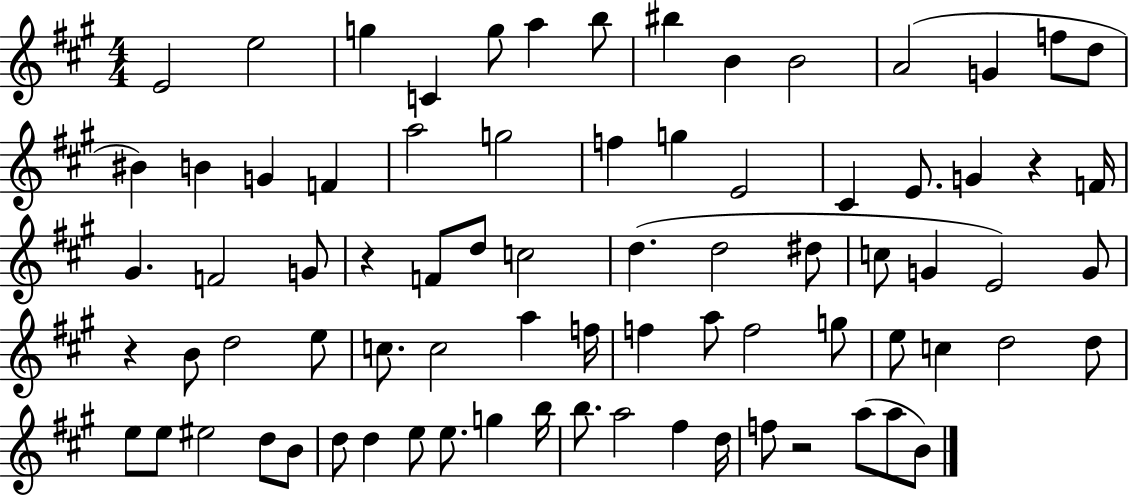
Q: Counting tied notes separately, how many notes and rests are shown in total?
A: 78